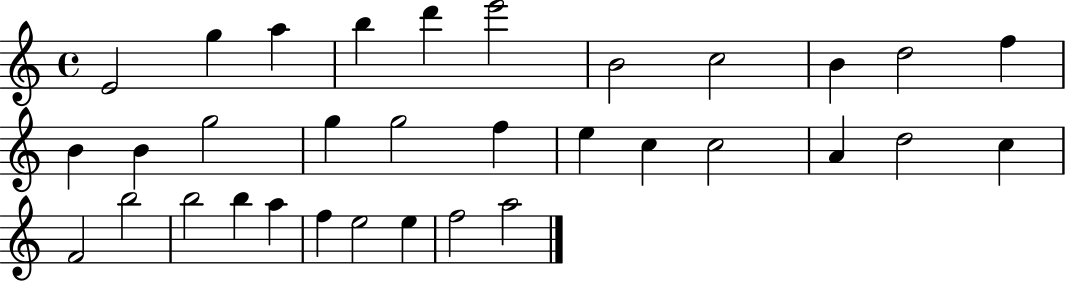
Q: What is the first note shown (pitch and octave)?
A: E4